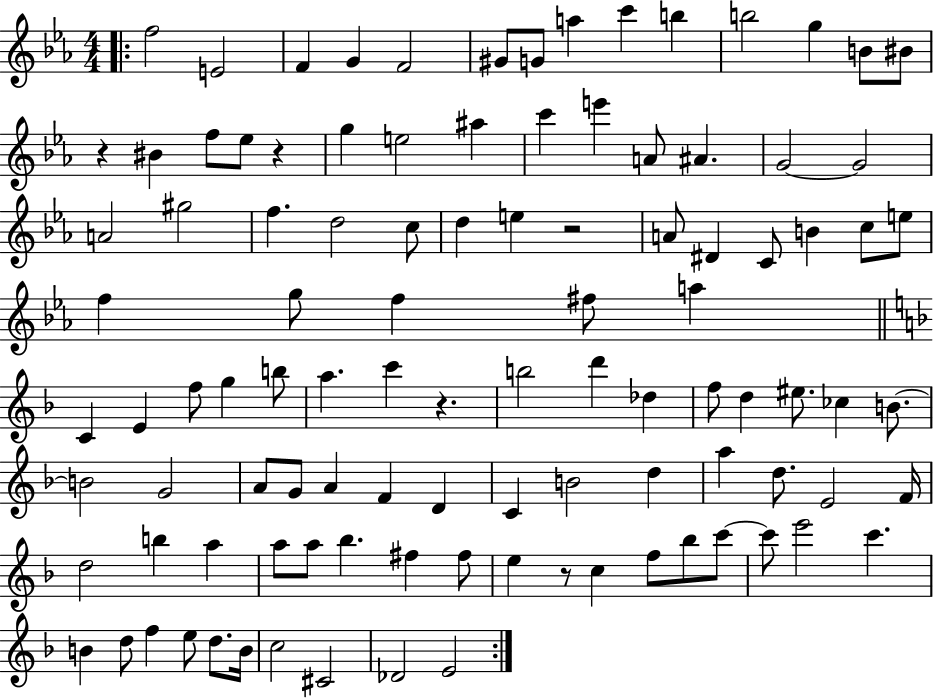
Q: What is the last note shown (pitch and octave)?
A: E4